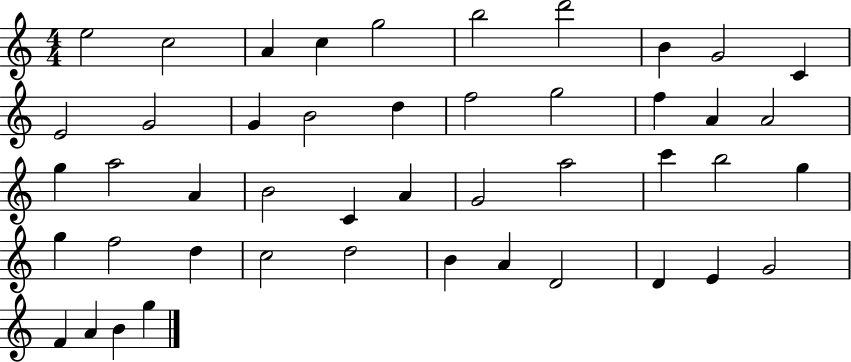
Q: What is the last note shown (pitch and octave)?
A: G5